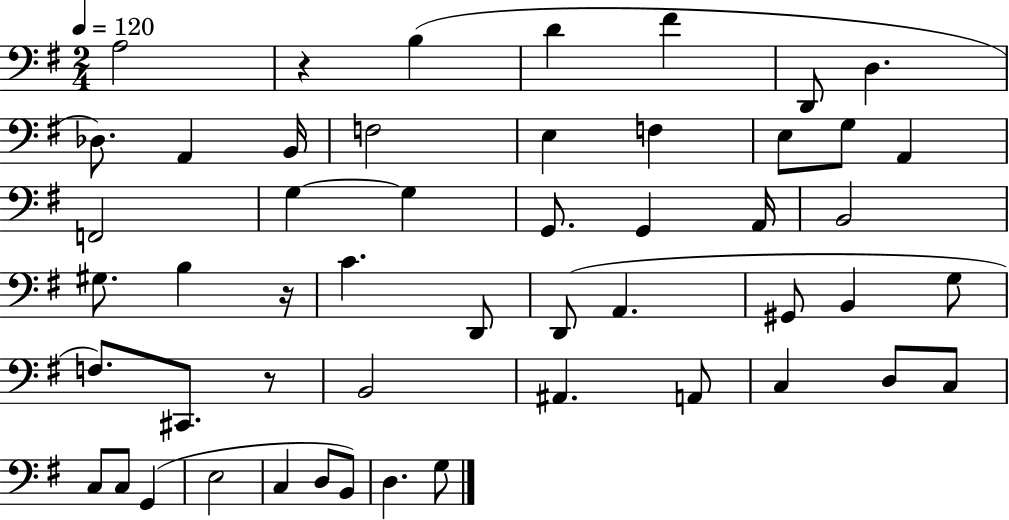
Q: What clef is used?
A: bass